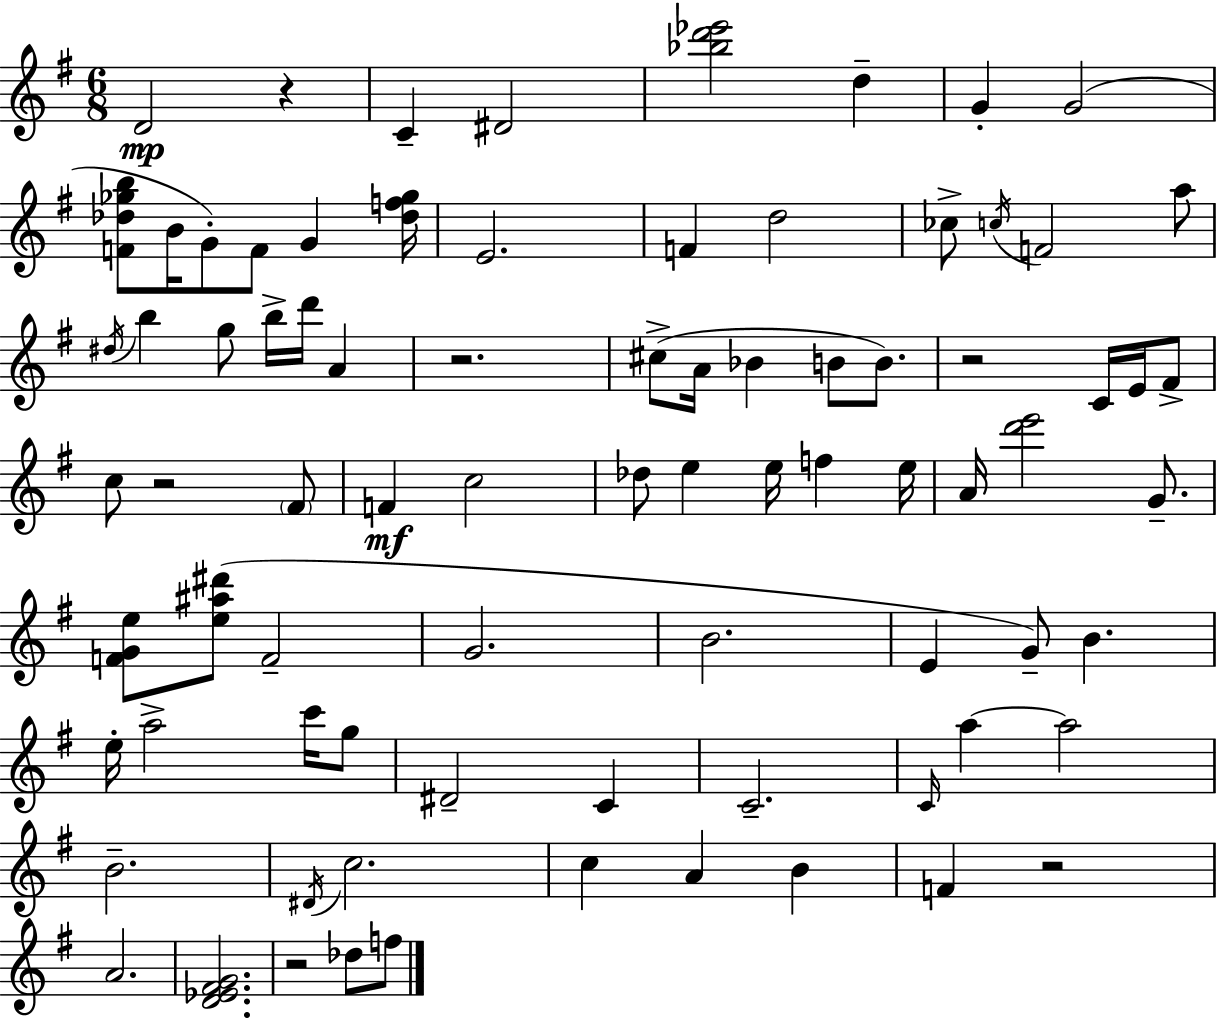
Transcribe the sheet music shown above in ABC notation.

X:1
T:
M:6/8
L:1/8
K:G
!mp!D4 z2 | !tenuto!C2 ^D4 | [_bd'_e']4 !tenuto!d2 | .G2 (G4 |
[=F_d_gb] B/2 .=G) =F =G2 [_d=f_g]/2 | E6 | =F2 d4 | !accent!_c {/=c/2} =F4 a |
{/^d/2} b2 g !accent!b/2 =d'/2 A2 | z6 | (!accent!^c A/2 _B2 =B =B3/2) | z4 C/2 E/2 !accent!F |
c z4 F | !mf!=F2 c4 | _d e2 e/2 =f2 e/2 | A/2 [d'e']4 !tenuto!G3/2 |
[=FGe] ([e^a^d'] !tenuto!=F4 | G6 | B6 | E2 !tenuto!G) B3 |
.e/2 !accent!a4 c'/2 g | !tenuto!^D4 C2 | !tenuto!C6 | {C/2} a2- a4 |
!tenuto!B6 | {/^D/2} c6 | c2 A2 B2 | =F2 z4 |
A6 | [D_EFG]6 | z4 _d =f |]